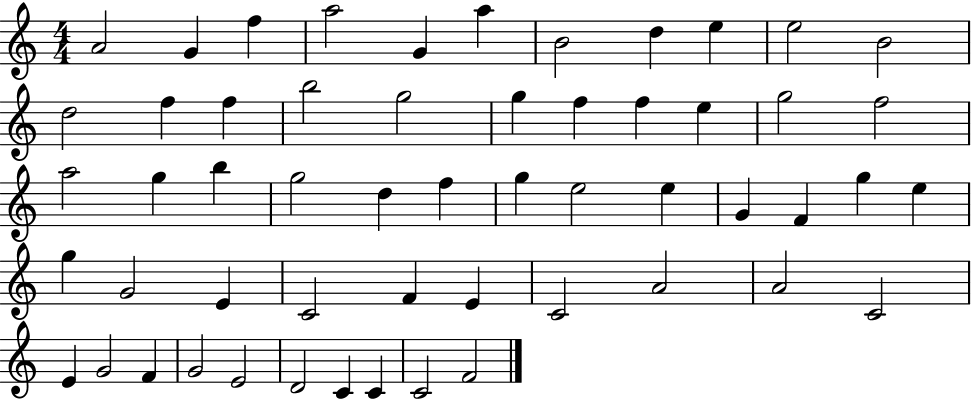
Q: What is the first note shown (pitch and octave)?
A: A4